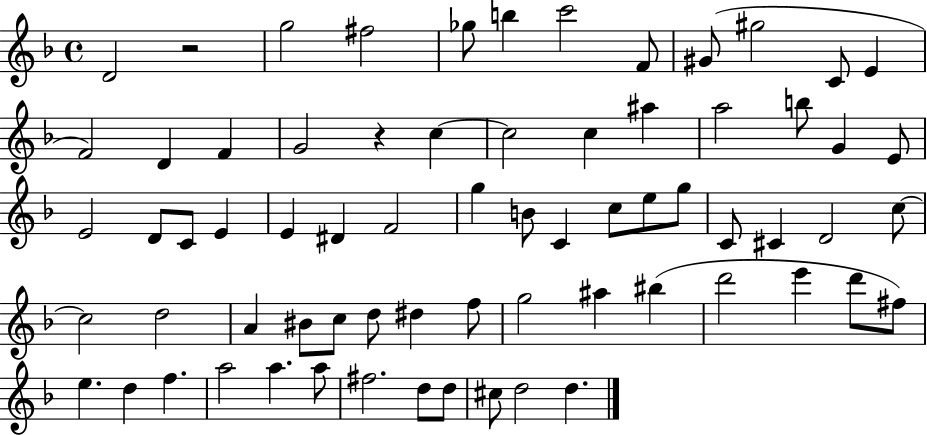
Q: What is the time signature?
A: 4/4